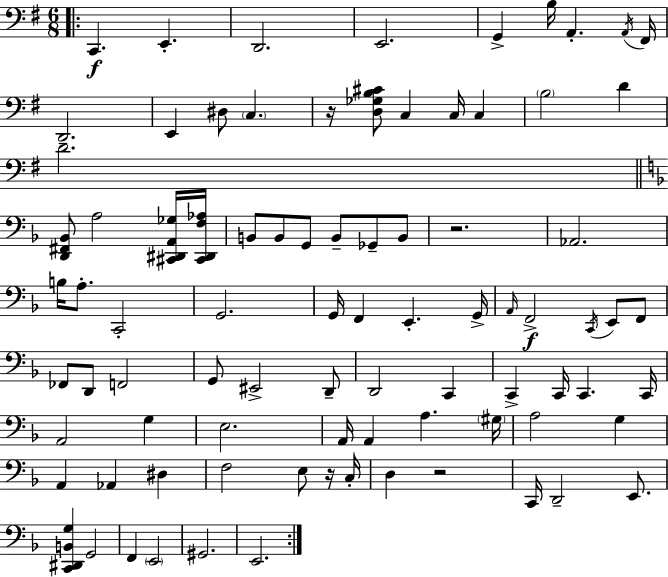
X:1
T:
M:6/8
L:1/8
K:G clef=bass
|: !f!C,,3 .E,,3 | D,,6 | E,,6 | !accent!G,,2 B,/2 .A,,3 {/A,,/2} F,,/2 |
!tenuto!D,,6 | E,,2 ^D, C,3 | z/2 [D,_G,B,^C] =C,2 =C,/2 =C,2 | B,4 D2 |
D6 ||
K:F clef=bass
[D,,^F,,B,,] A,4 [^C,,^D,,A,,_G,]/2 [^C,,^D,,=F,_A,]/2 | =B,, =B,, G,, !tenuto!=B,, !tenuto!_G,, =B,, | z6 | _A,,6 |
=B,/2 .A,3/2 .C,,4 | G,,6 | G,,/2 F,,2 .E,,3 !accent!G,,/2 | {A,,/2} !f!!accent!F,,4 {/C,,/2} E,, F,, |
_F,, D,, =F,,4 | G,, !accent!^E,,4 !tenuto!D,, | D,,4 C,,2 | !accent!C,,2 C,,/2 C,,3 C,,/2 |
A,,4 G,2 | E,6 | A,,/2 A,,2 A,3 ^G,/2 | A,4 G,2 |
A,,2 _A,,2 ^D,2 | F,4 E, z/2 .C,/2 | D,2 z4 | C,,/2 !tenuto!D,,4 E,,3/2 |
[C,,^D,,=B,,G,]2 G,,4 | F,,2 E,,4 | ^G,,6 | E,,6 :|